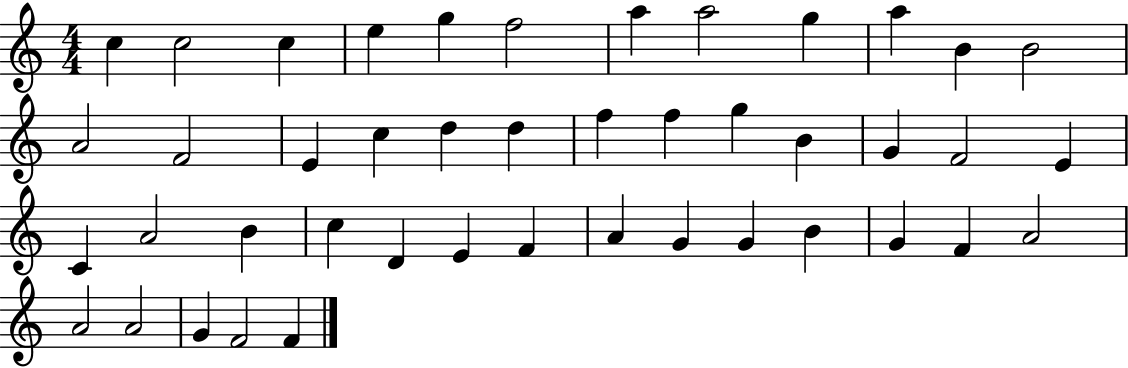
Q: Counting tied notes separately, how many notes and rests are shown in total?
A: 44